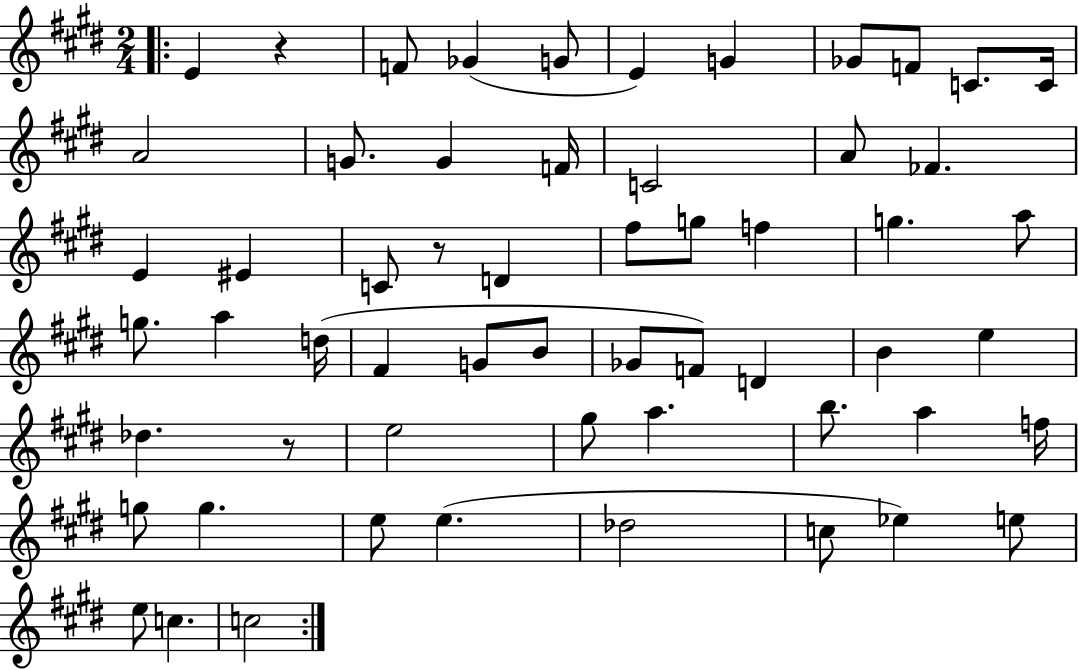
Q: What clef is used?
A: treble